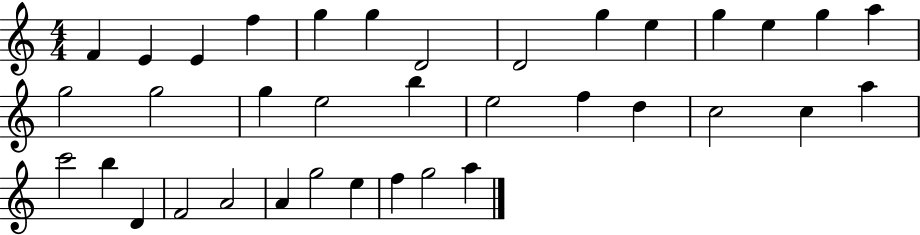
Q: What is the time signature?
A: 4/4